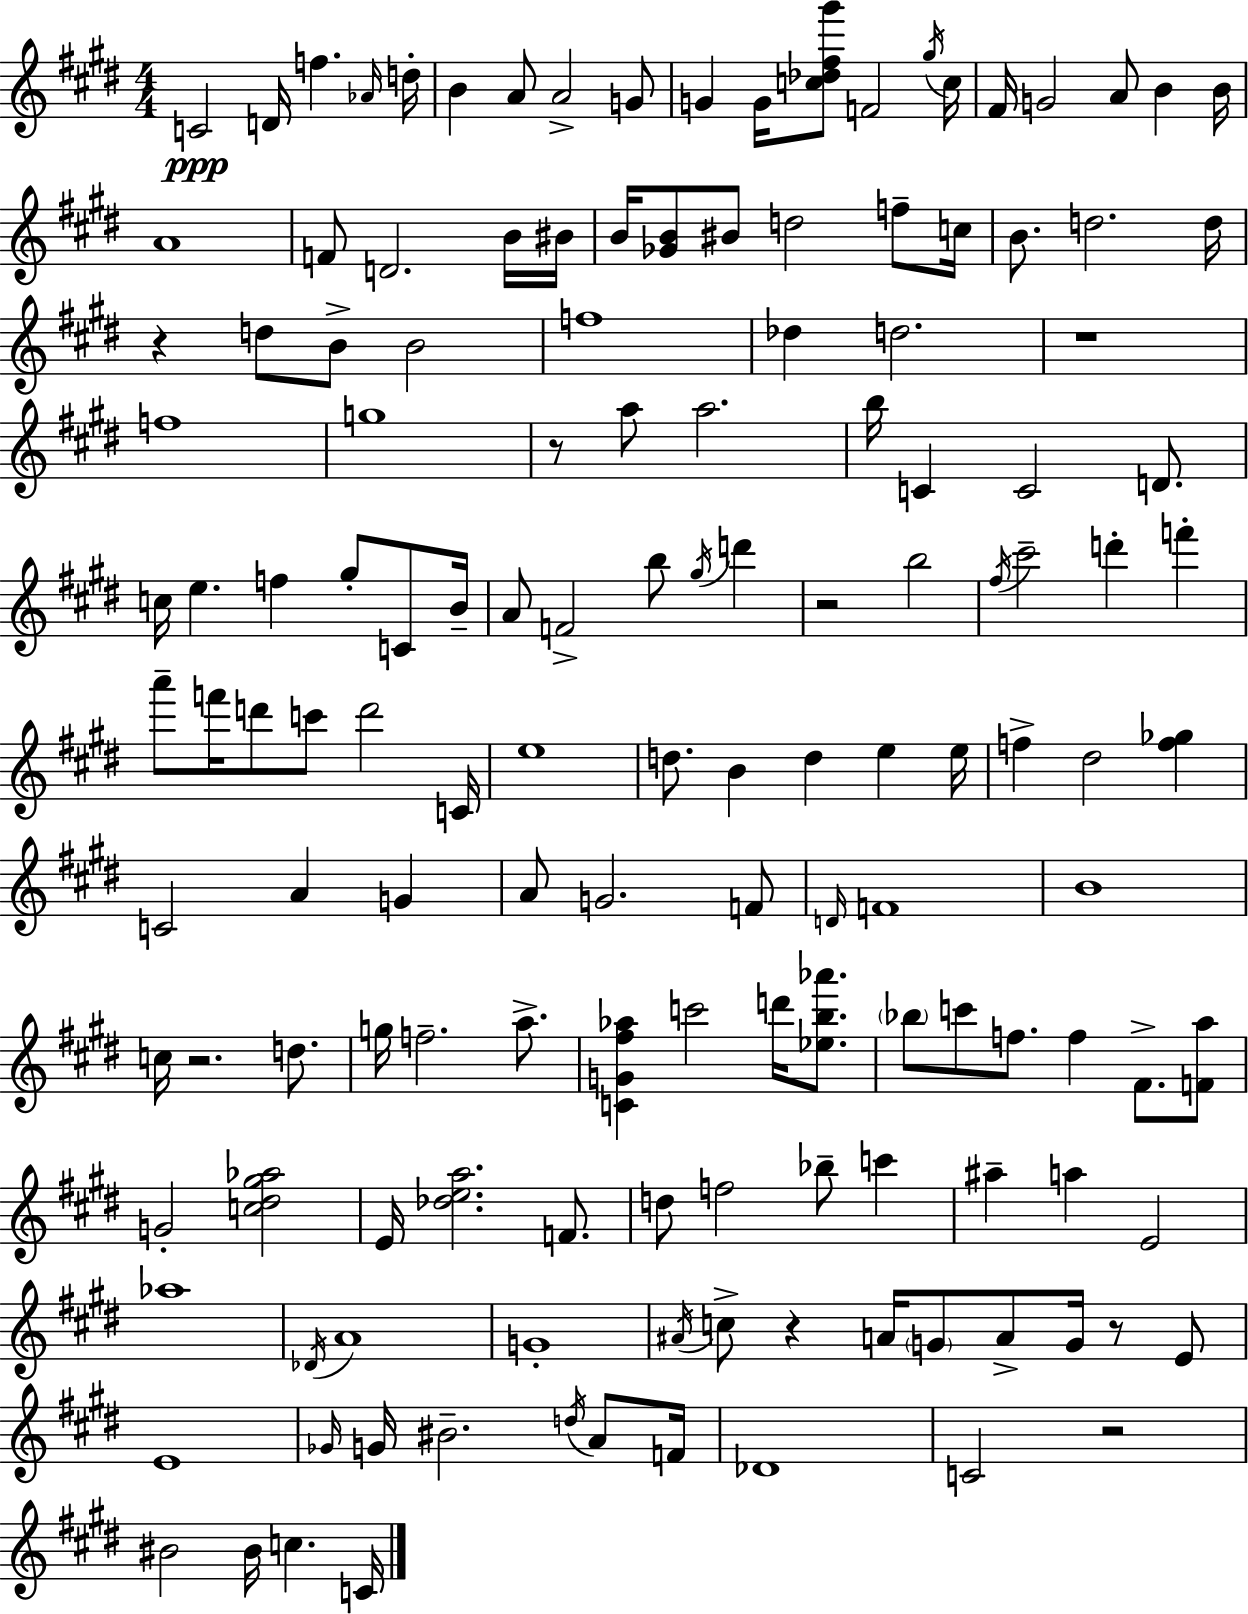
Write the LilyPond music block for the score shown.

{
  \clef treble
  \numericTimeSignature
  \time 4/4
  \key e \major
  c'2\ppp d'16 f''4. \grace { aes'16 } d''16-. | b'4 a'8 a'2-> g'8 | g'4 g'16 <c'' des'' fis'' gis'''>8 f'2 \acciaccatura { gis''16 } c''16 | fis'16 g'2 a'8 b'4 b'16 | \break a'1 | f'8 d'2. b'16 bis'16 | b'16 <ges' b'>8 bis'8 d''2 f''8-- c''16 | b'8. d''2. d''16 | \break r4 d''8 b'8-> b'2 | f''1 | des''4 d''2. | r1 | \break f''1 | g''1 | r8 a''8 a''2. | b''16 c'4 c'2 d'8. | \break c''16 e''4. f''4 gis''8-. c'8 b'16-- | a'8 f'2-> b''8 \acciaccatura { gis''16 } d'''4 | r2 b''2 | \acciaccatura { fis''16 } cis'''2-- d'''4-. f'''4-. | \break a'''8-- f'''16 d'''8 c'''8 d'''2 c'16 | e''1 | d''8. b'4 d''4 e''4 e''16 | f''4-> dis''2 <f'' ges''>4 | \break c'2 a'4 g'4 | a'8 g'2. f'8 | \grace { d'16 } f'1 | b'1 | \break c''16 r2. d''8. | g''16 f''2.-- a''8.-> | <c' g' fis'' aes''>4 c'''2 d'''16 <ees'' b'' aes'''>8. | \parenthesize bes''8 c'''8 f''8. f''4 fis'8.-> <f' a''>8 | \break g'2-. <c'' dis'' gis'' aes''>2 | e'16 <des'' e'' a''>2. f'8. | d''8 f''2 bes''8-- c'''4 | ais''4-- a''4 e'2 | \break aes''1 | \acciaccatura { des'16 } a'1 | g'1-. | \acciaccatura { ais'16 } c''8-> r4 a'16 \parenthesize g'8 a'8-> g'16 r8 e'8 | \break e'1 | \grace { ges'16 } g'16 bis'2.-- \acciaccatura { d''16 } a'8 f'16 | des'1 | c'2 r2 | \break bis'2 bis'16 c''4. c'16 | \bar "|."
}